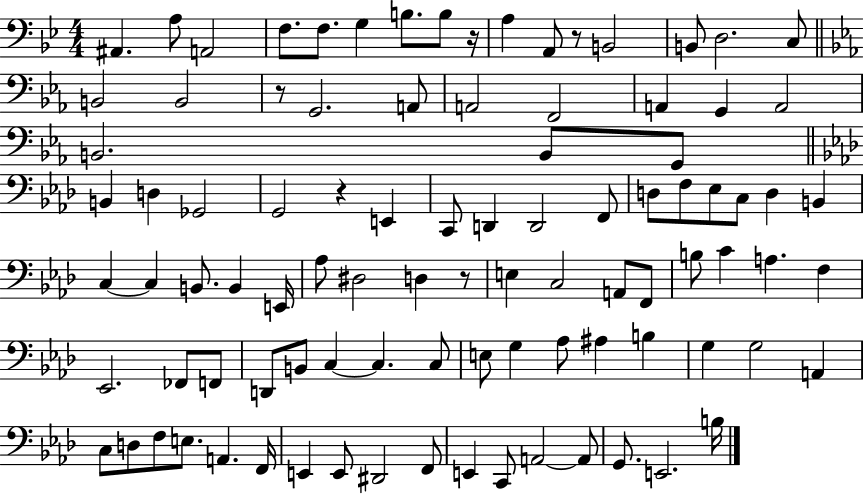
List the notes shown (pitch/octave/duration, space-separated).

A#2/q. A3/e A2/h F3/e. F3/e. G3/q B3/e. B3/e R/s A3/q A2/e R/e B2/h B2/e D3/h. C3/e B2/h B2/h R/e G2/h. A2/e A2/h F2/h A2/q G2/q A2/h B2/h. B2/e G2/e B2/q D3/q Gb2/h G2/h R/q E2/q C2/e D2/q D2/h F2/e D3/e F3/e Eb3/e C3/e D3/q B2/q C3/q C3/q B2/e. B2/q E2/s Ab3/e D#3/h D3/q R/e E3/q C3/h A2/e F2/e B3/e C4/q A3/q. F3/q Eb2/h. Fb2/e F2/e D2/e B2/e C3/q C3/q. C3/e E3/e G3/q Ab3/e A#3/q B3/q G3/q G3/h A2/q C3/e D3/e F3/e E3/e. A2/q. F2/s E2/q E2/e D#2/h F2/e E2/q C2/e A2/h A2/e G2/e. E2/h. B3/s